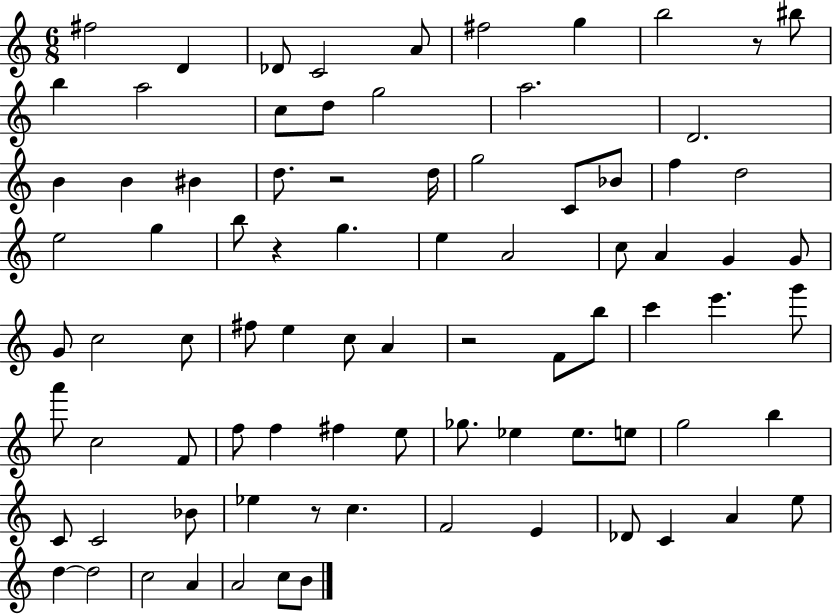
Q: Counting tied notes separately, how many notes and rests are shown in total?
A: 84